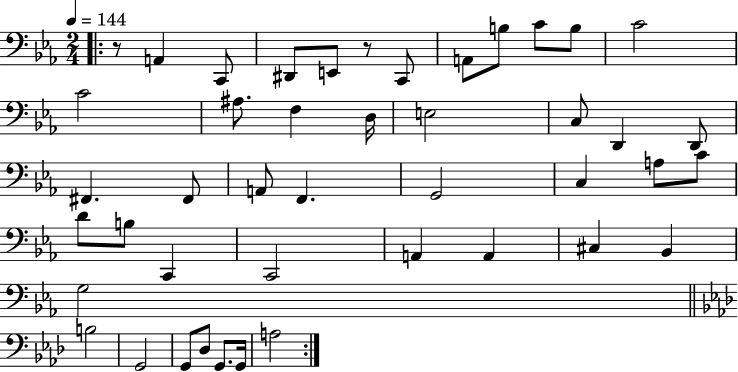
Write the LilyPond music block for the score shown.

{
  \clef bass
  \numericTimeSignature
  \time 2/4
  \key ees \major
  \tempo 4 = 144
  \repeat volta 2 { \bar ".|:" r8 a,4 c,8 | dis,8 e,8 r8 c,8 | a,8 b8 c'8 b8 | c'2 | \break c'2 | ais8. f4 d16 | e2 | c8 d,4 d,8 | \break fis,4. fis,8 | a,8 f,4. | g,2 | c4 a8 c'8 | \break d'8 b8 c,4 | c,2 | a,4 a,4 | cis4 bes,4 | \break g2 | \bar "||" \break \key aes \major b2 | g,2 | g,8 des8 g,8. g,16 | a2 | \break }
}